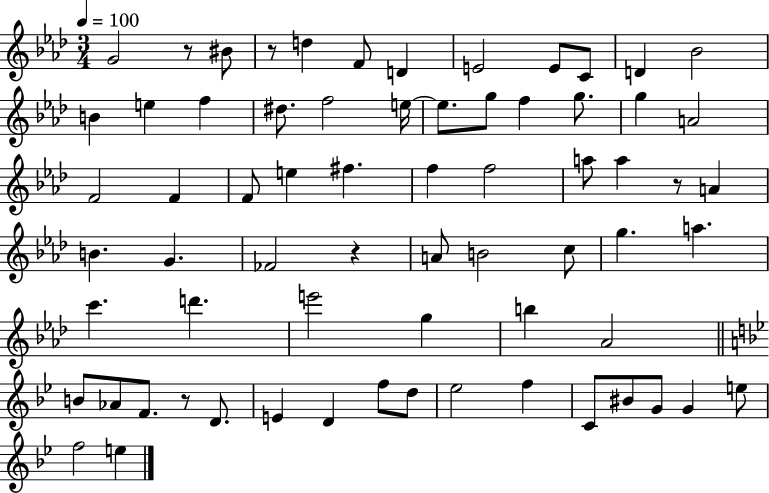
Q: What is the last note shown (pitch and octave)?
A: E5